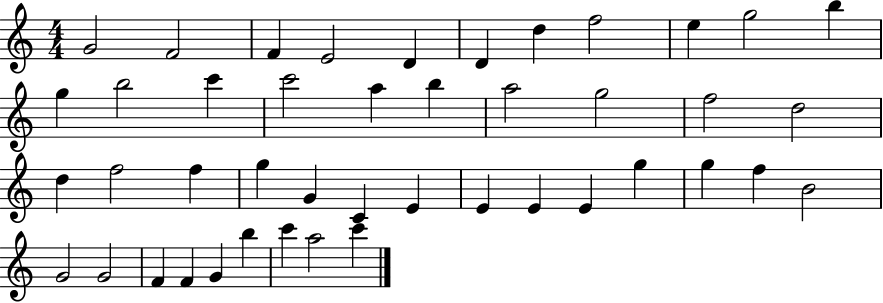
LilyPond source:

{
  \clef treble
  \numericTimeSignature
  \time 4/4
  \key c \major
  g'2 f'2 | f'4 e'2 d'4 | d'4 d''4 f''2 | e''4 g''2 b''4 | \break g''4 b''2 c'''4 | c'''2 a''4 b''4 | a''2 g''2 | f''2 d''2 | \break d''4 f''2 f''4 | g''4 g'4 c'4 e'4 | e'4 e'4 e'4 g''4 | g''4 f''4 b'2 | \break g'2 g'2 | f'4 f'4 g'4 b''4 | c'''4 a''2 c'''4 | \bar "|."
}